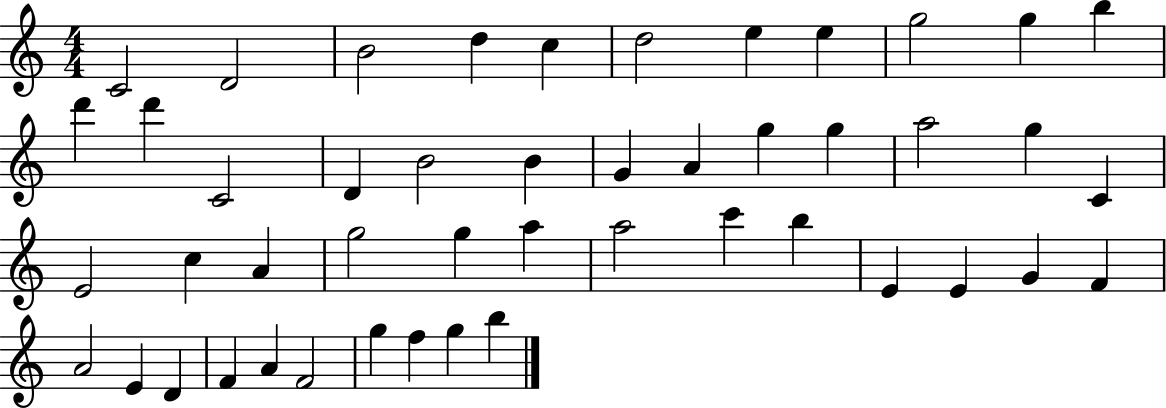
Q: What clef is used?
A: treble